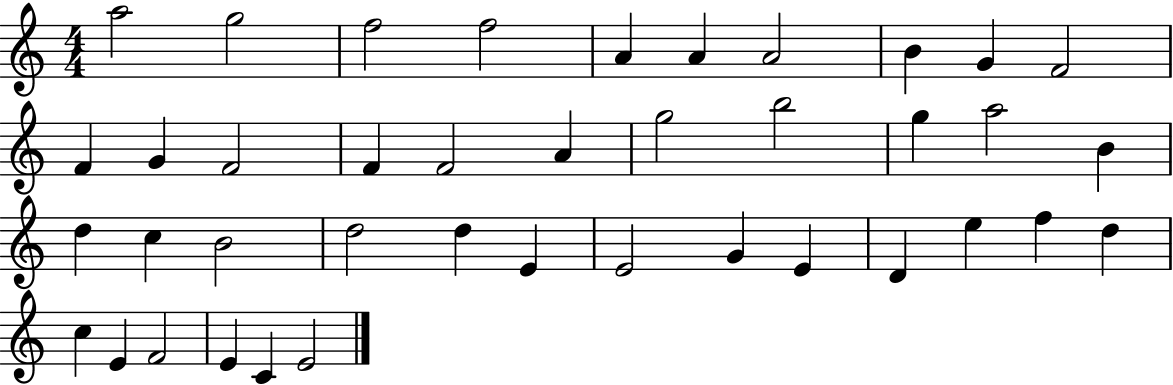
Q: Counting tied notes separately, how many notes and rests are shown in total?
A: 40